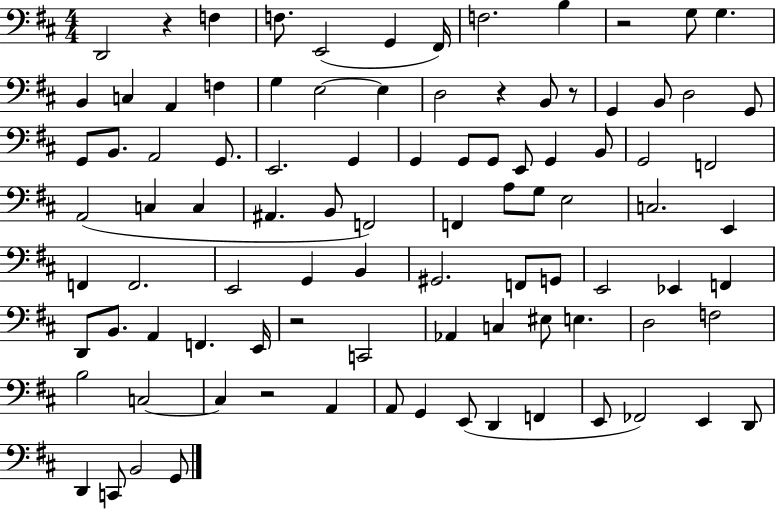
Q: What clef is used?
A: bass